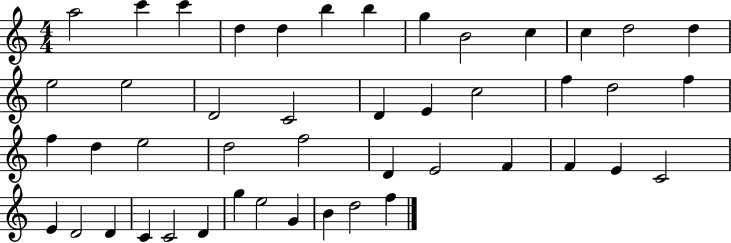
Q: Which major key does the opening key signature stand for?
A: C major